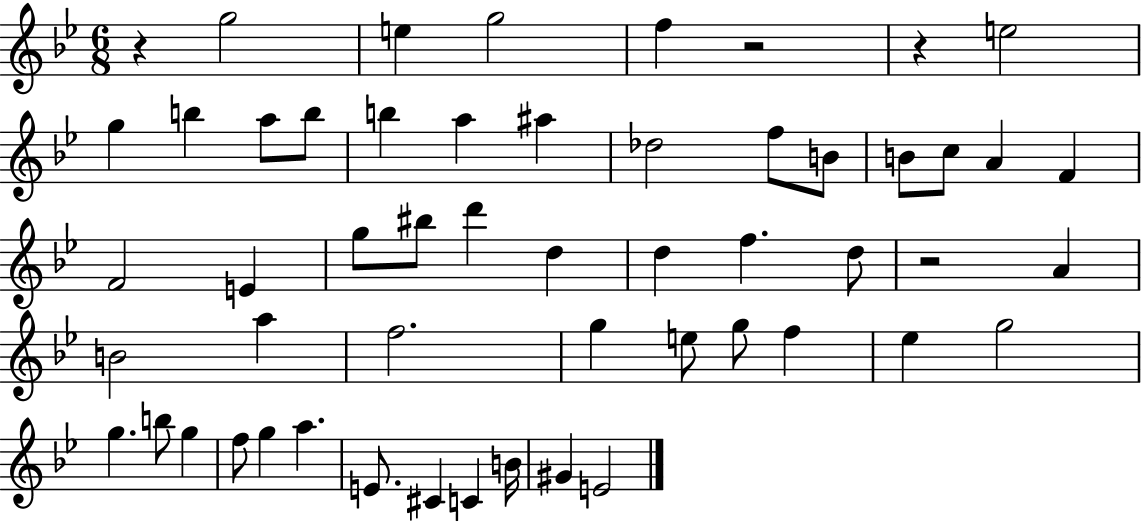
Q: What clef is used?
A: treble